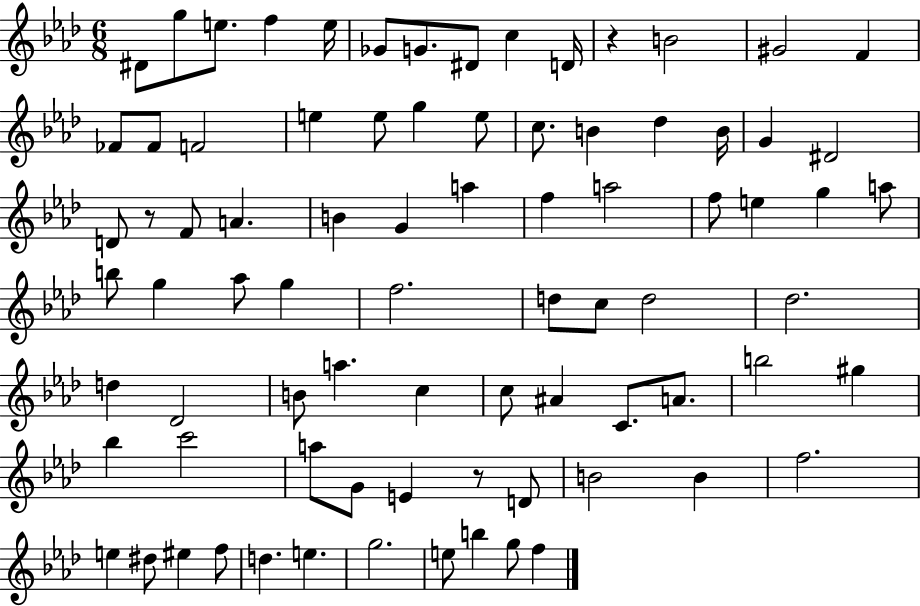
{
  \clef treble
  \numericTimeSignature
  \time 6/8
  \key aes \major
  dis'8 g''8 e''8. f''4 e''16 | ges'8 g'8. dis'8 c''4 d'16 | r4 b'2 | gis'2 f'4 | \break fes'8 fes'8 f'2 | e''4 e''8 g''4 e''8 | c''8. b'4 des''4 b'16 | g'4 dis'2 | \break d'8 r8 f'8 a'4. | b'4 g'4 a''4 | f''4 a''2 | f''8 e''4 g''4 a''8 | \break b''8 g''4 aes''8 g''4 | f''2. | d''8 c''8 d''2 | des''2. | \break d''4 des'2 | b'8 a''4. c''4 | c''8 ais'4 c'8. a'8. | b''2 gis''4 | \break bes''4 c'''2 | a''8 g'8 e'4 r8 d'8 | b'2 b'4 | f''2. | \break e''4 dis''8 eis''4 f''8 | d''4. e''4. | g''2. | e''8 b''4 g''8 f''4 | \break \bar "|."
}